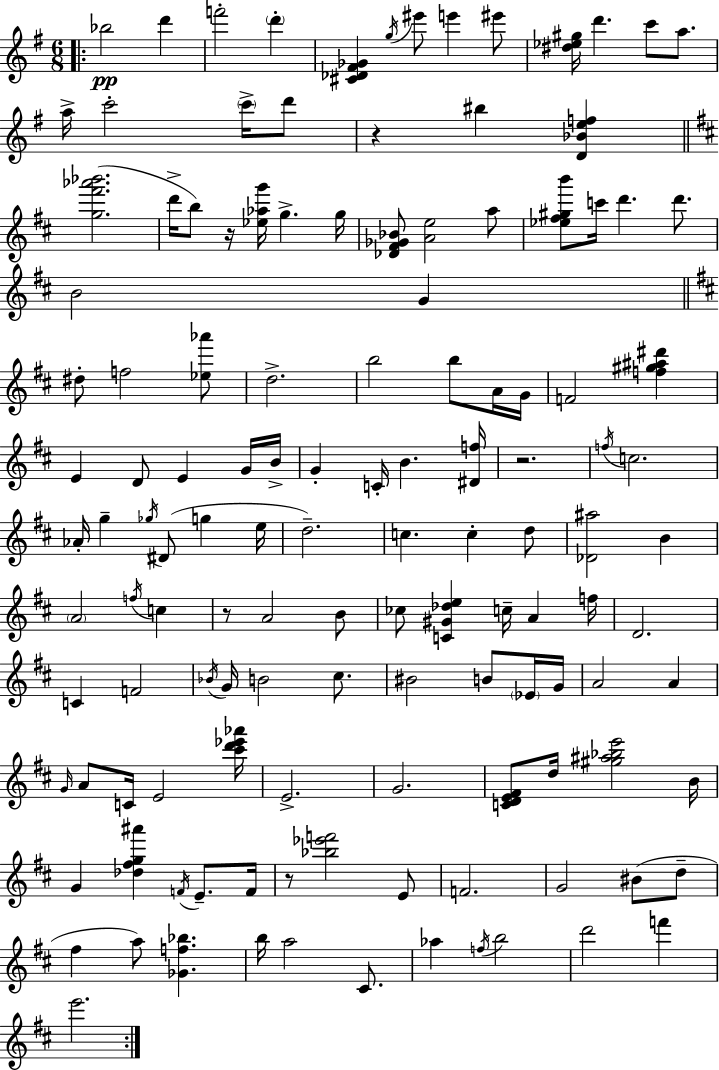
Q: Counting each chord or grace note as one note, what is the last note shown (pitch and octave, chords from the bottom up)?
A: E6